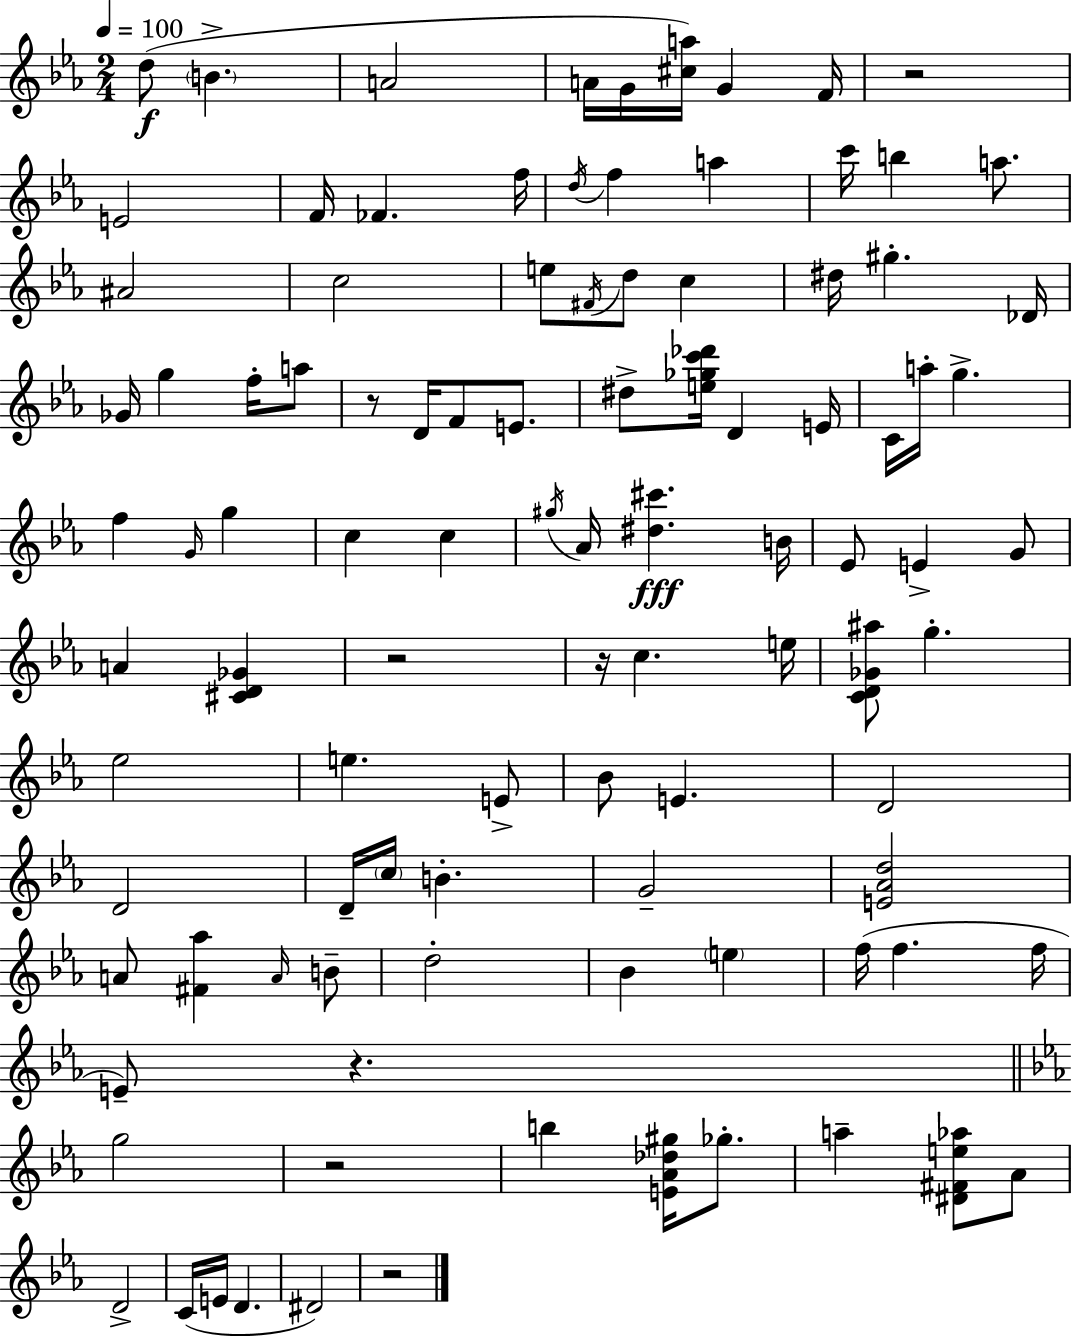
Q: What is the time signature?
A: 2/4